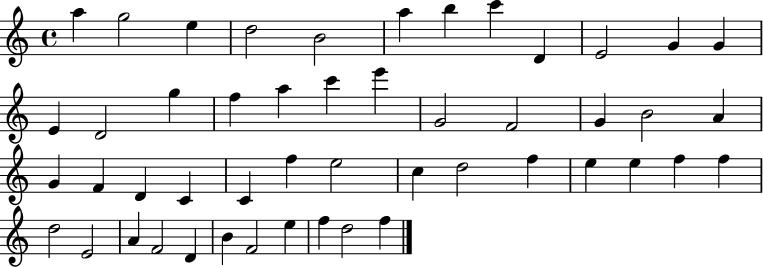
A5/q G5/h E5/q D5/h B4/h A5/q B5/q C6/q D4/q E4/h G4/q G4/q E4/q D4/h G5/q F5/q A5/q C6/q E6/q G4/h F4/h G4/q B4/h A4/q G4/q F4/q D4/q C4/q C4/q F5/q E5/h C5/q D5/h F5/q E5/q E5/q F5/q F5/q D5/h E4/h A4/q F4/h D4/q B4/q F4/h E5/q F5/q D5/h F5/q